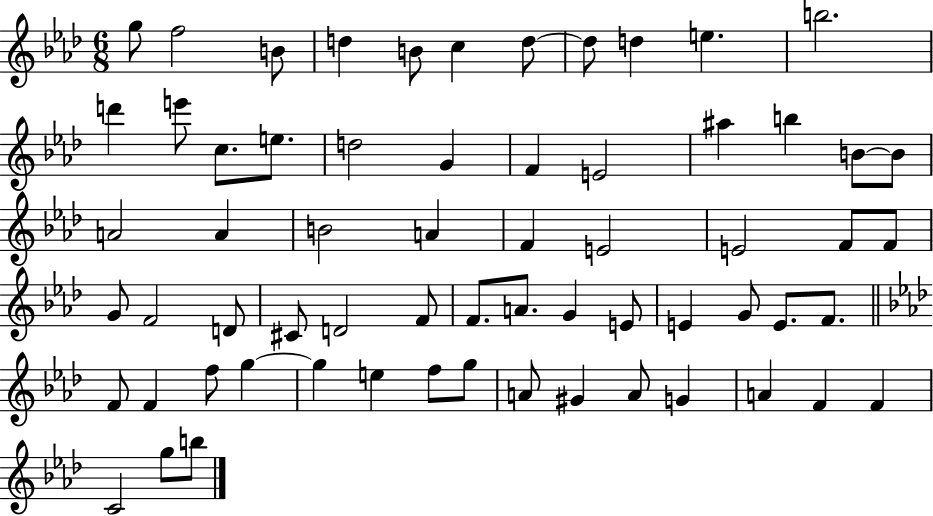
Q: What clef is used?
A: treble